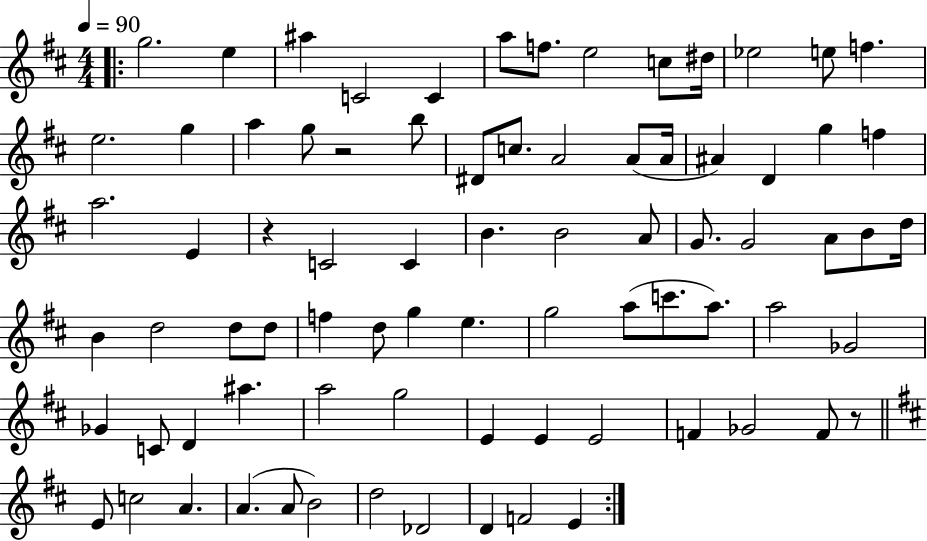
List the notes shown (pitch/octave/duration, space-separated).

G5/h. E5/q A#5/q C4/h C4/q A5/e F5/e. E5/h C5/e D#5/s Eb5/h E5/e F5/q. E5/h. G5/q A5/q G5/e R/h B5/e D#4/e C5/e. A4/h A4/e A4/s A#4/q D4/q G5/q F5/q A5/h. E4/q R/q C4/h C4/q B4/q. B4/h A4/e G4/e. G4/h A4/e B4/e D5/s B4/q D5/h D5/e D5/e F5/q D5/e G5/q E5/q. G5/h A5/e C6/e. A5/e. A5/h Gb4/h Gb4/q C4/e D4/q A#5/q. A5/h G5/h E4/q E4/q E4/h F4/q Gb4/h F4/e R/e E4/e C5/h A4/q. A4/q. A4/e B4/h D5/h Db4/h D4/q F4/h E4/q